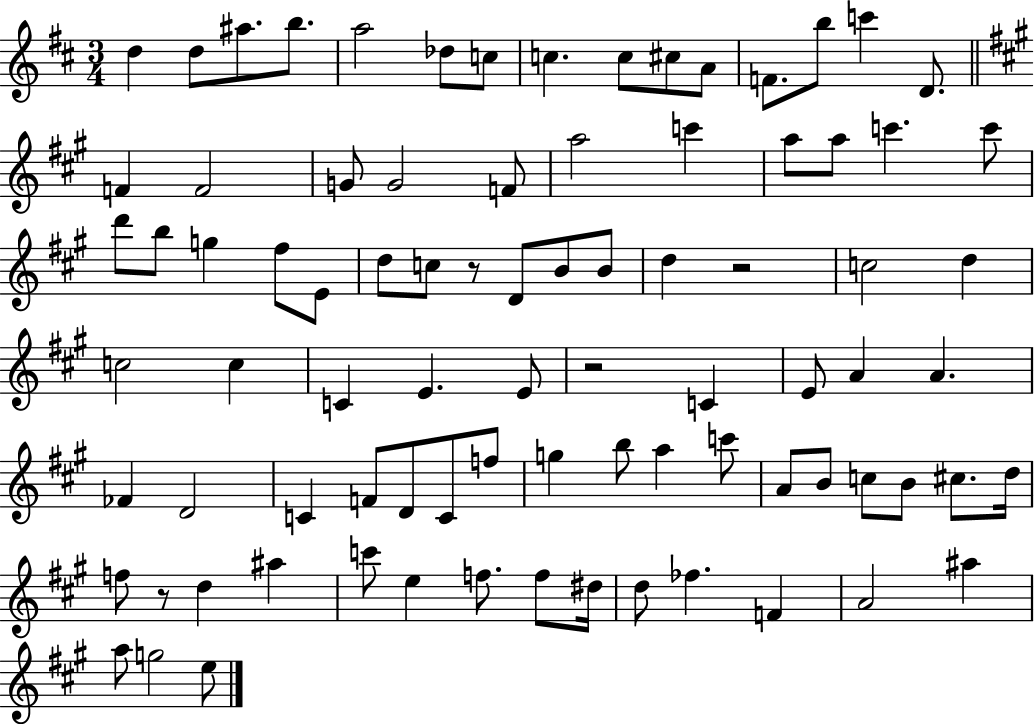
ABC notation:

X:1
T:
M:3/4
L:1/8
K:D
d2 d ^a3/2 b3/2 | a4 _d =c | =c3 =c ^c A | =F3/2 b =c'2 D3/2 ||
K:A
=F2 =F4 | =G =G4 =F | a4 =c'2 | a a =c'3 =c' |
d' b =g2 f E | d =c z D B B | d2 z4 | =c4 d2 |
=c4 =c2 | =C2 E3 E | z4 =C2 | E A2 A3 |
_F2 D4 | =C2 =F D =C =f | =g2 b a2 =c' | A B =c B ^c3/2 d/2 |
=f z d2 ^a2 | =c' e2 =f3/2 =f ^d/2 | d _f3 =F2 | A4 ^a2 |
a =g4 e |]